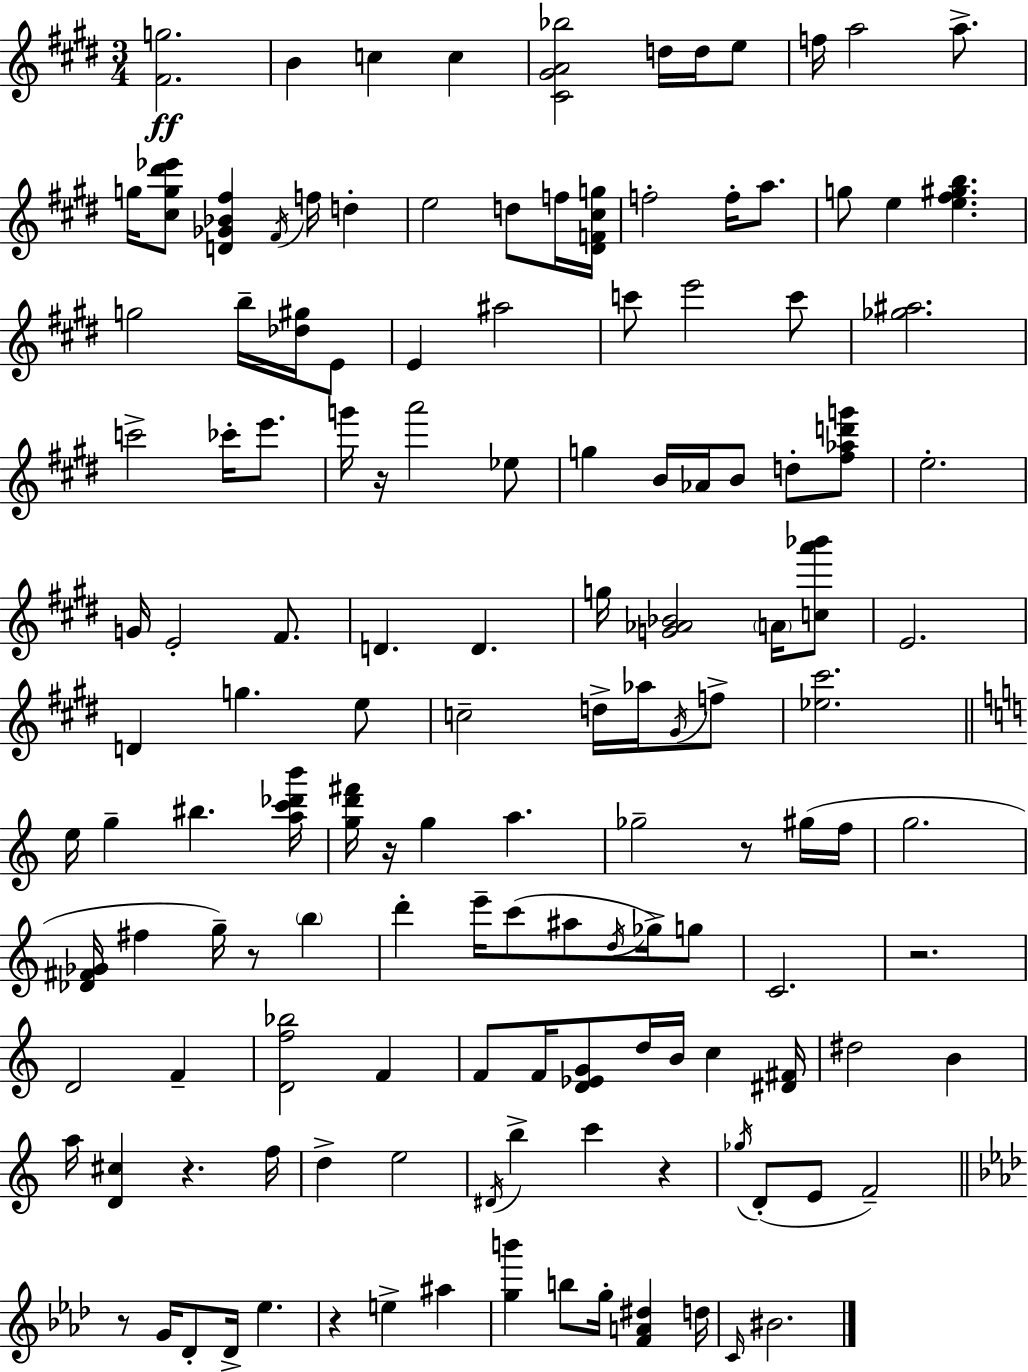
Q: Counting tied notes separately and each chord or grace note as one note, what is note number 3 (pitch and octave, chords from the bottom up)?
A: C5